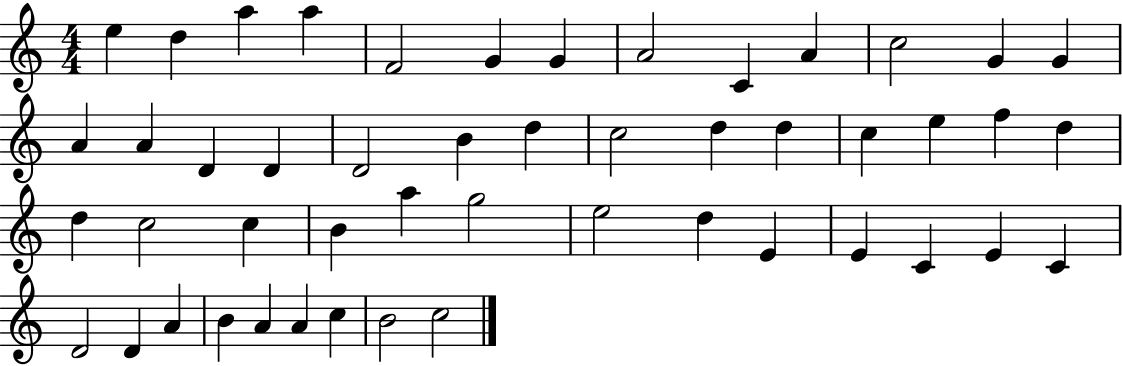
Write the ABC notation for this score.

X:1
T:
M:4/4
L:1/8
K:C
e2 d2 a2 a2 | F4 G2 G2 | A4 C2 A2 | c4 G2 G2 |
A2 A2 D2 D2 | D4 B2 d2 | c4 d2 d2 | c2 e2 f2 d2 |
d2 c4 c2 | B2 a2 g4 | e4 d2 E2 | E2 C2 E2 C2 |
D4 D2 A2 | B2 A2 A2 c2 | B4 c4 |]